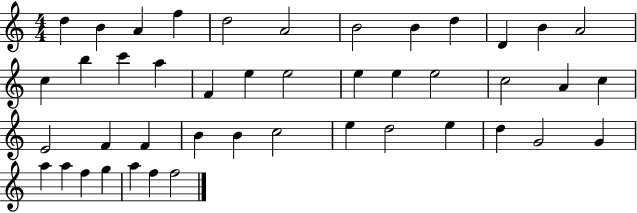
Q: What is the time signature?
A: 4/4